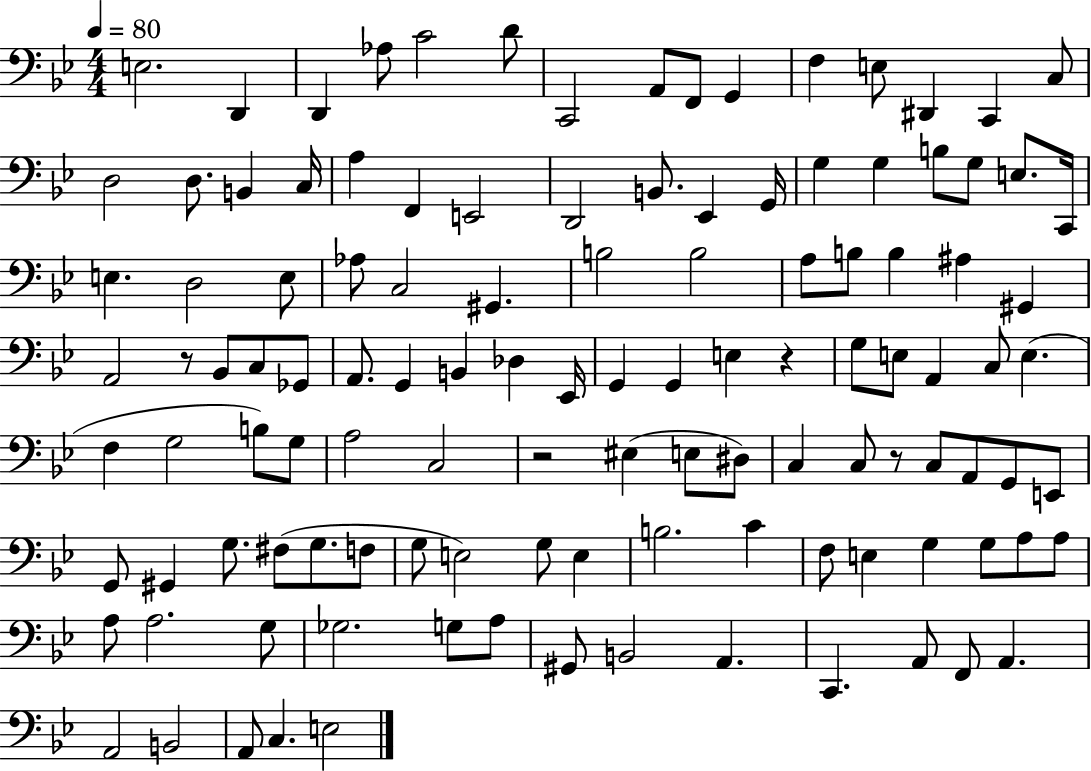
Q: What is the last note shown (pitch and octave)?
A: E3